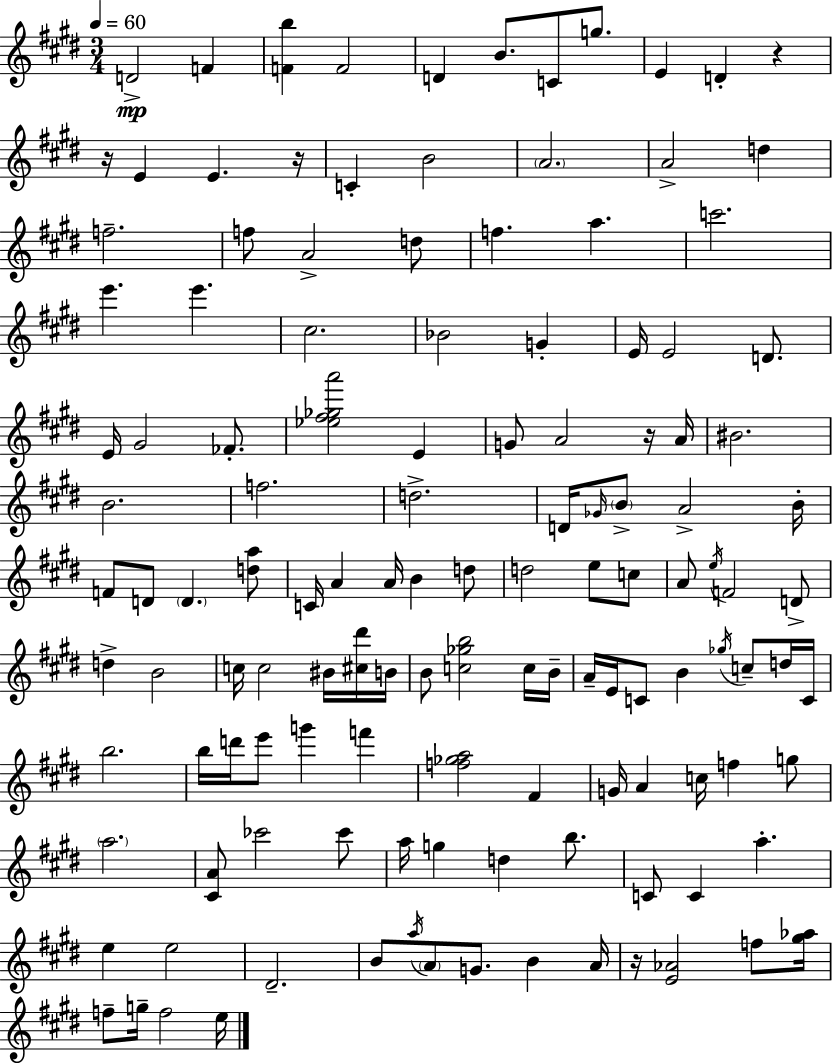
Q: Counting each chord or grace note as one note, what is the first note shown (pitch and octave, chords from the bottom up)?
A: D4